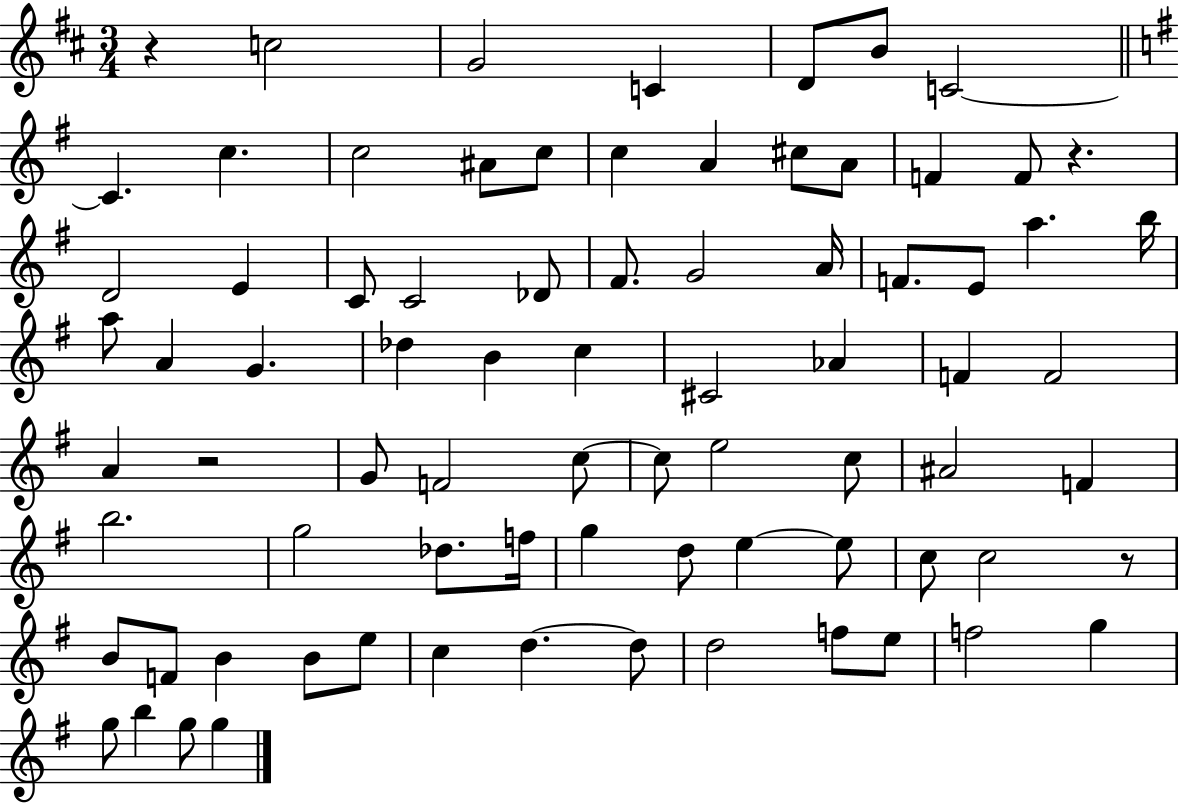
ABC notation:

X:1
T:
M:3/4
L:1/8
K:D
z2 =c4 | G4 =C2 | D B =C4- ||
K:Em
C3 c3 | c4 ^A c | c2 A2 ^c A | =F2 =F z3 |
D4 E2 | C C4 _D | F3/2 G4 A/2 | =F3/2 E a3 b/2 |
a A2 G3 | _d2 B2 c2 | ^C4 _A2 | =F2 =F4 |
A2 z4 | G =F4 c- | c e4 c | ^A4 =F2 |
b6 | g4 _d3/2 =f/2 | g2 d e2- e | c c4 z |
B =F B2 B e | c2 d3- d | d4 =f e | =f4 g2 |
g b2 g g2 |]